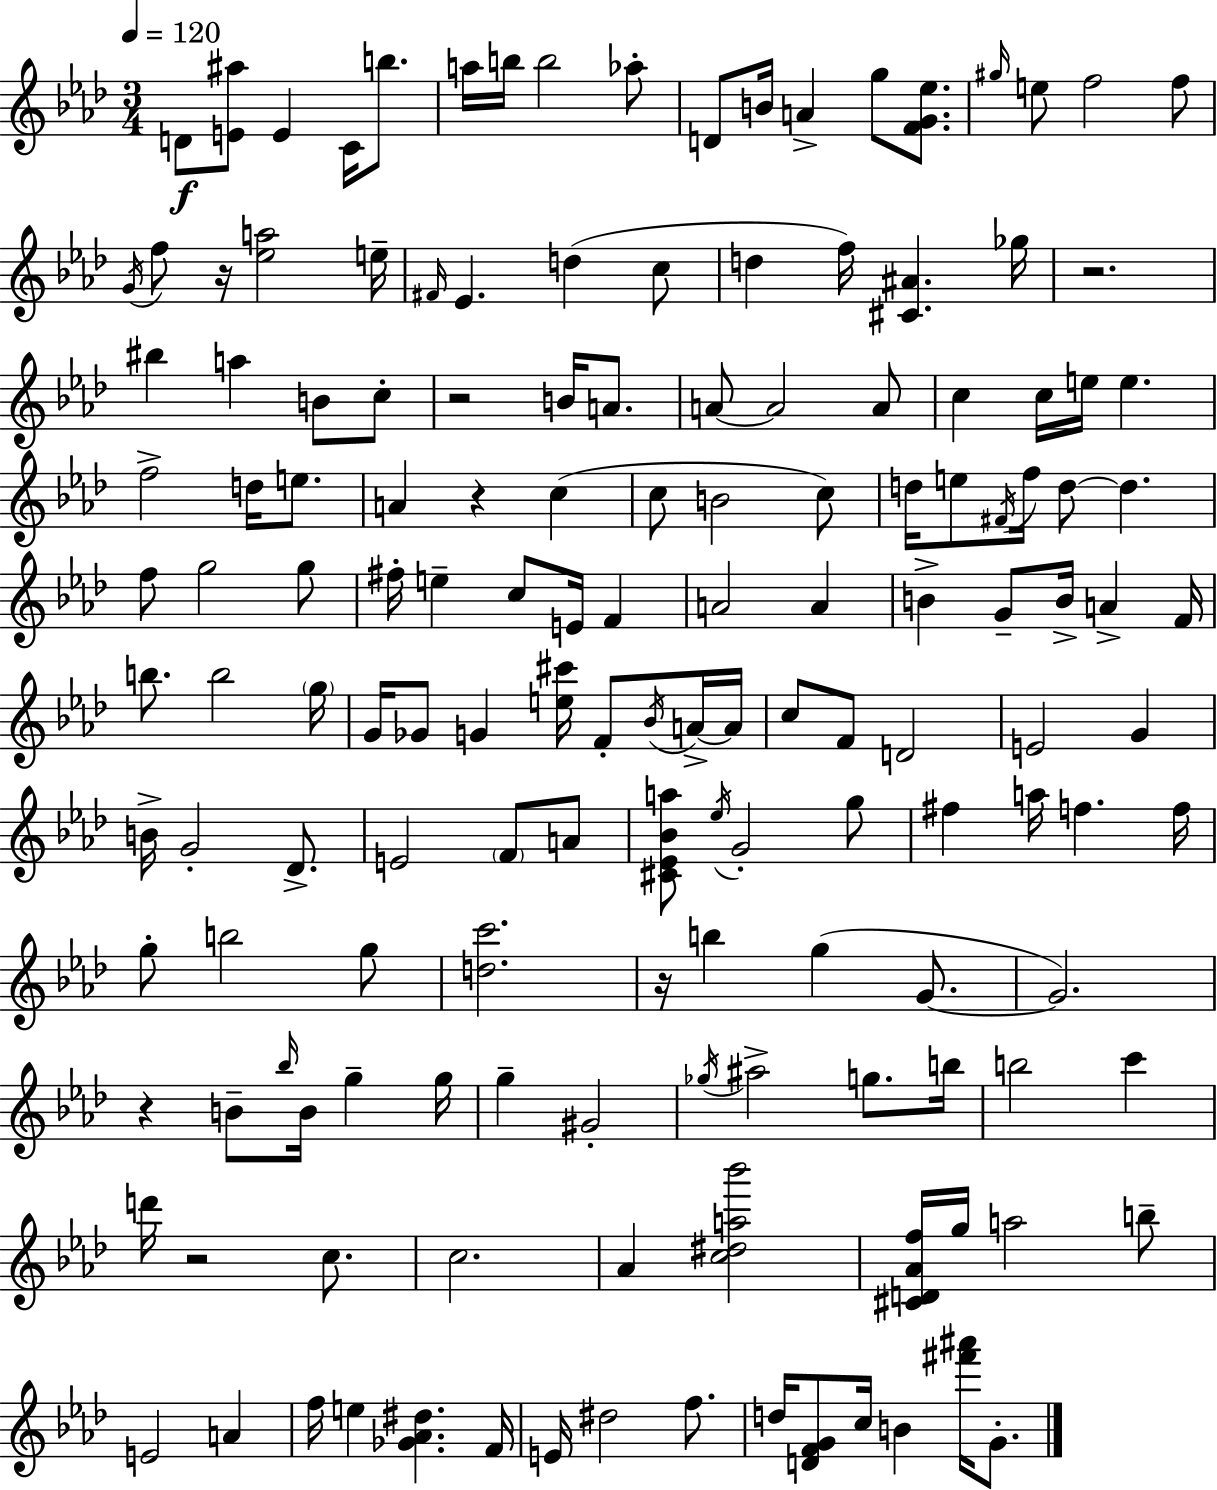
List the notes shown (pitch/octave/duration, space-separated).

D4/e [E4,A#5]/e E4/q C4/s B5/e. A5/s B5/s B5/h Ab5/e D4/e B4/s A4/q G5/e [F4,G4,Eb5]/e. {G#5/s} E5/e F5/h F5/e {G4/s} F5/e R/s [Eb5,A5]/h E5/s {F#4/s} Eb4/q. D5/q C5/e D5/q F5/s [C#4,A#4]/q. Gb5/s R/h. B#5/q A5/q B4/e C5/e R/h B4/s A4/e. A4/e A4/h A4/e C5/q C5/s E5/s E5/q. F5/h D5/s E5/e. A4/q R/q C5/q C5/e B4/h C5/e D5/s E5/e {F#4/s} F5/s D5/e D5/q. F5/e G5/h G5/e F#5/s E5/q C5/e E4/s F4/q A4/h A4/q B4/q G4/e B4/s A4/q F4/s B5/e. B5/h G5/s G4/s Gb4/e G4/q [E5,C#6]/s F4/e {Bb4/s} A4/s A4/s C5/e F4/e D4/h E4/h G4/q B4/s G4/h Db4/e. E4/h F4/e A4/e [C#4,Eb4,Bb4,A5]/e {Eb5/s} G4/h G5/e F#5/q A5/s F5/q. F5/s G5/e B5/h G5/e [D5,C6]/h. R/s B5/q G5/q G4/e. G4/h. R/q B4/e {Bb5/s} B4/s G5/q G5/s G5/q G#4/h {Gb5/s} A#5/h G5/e. B5/s B5/h C6/q D6/s R/h C5/e. C5/h. Ab4/q [C5,D#5,A5,Bb6]/h [C#4,D4,Ab4,F5]/s G5/s A5/h B5/e E4/h A4/q F5/s E5/q [Gb4,Ab4,D#5]/q. F4/s E4/s D#5/h F5/e. D5/s [D4,F4,G4]/e C5/s B4/q [F#6,A#6]/s G4/e.